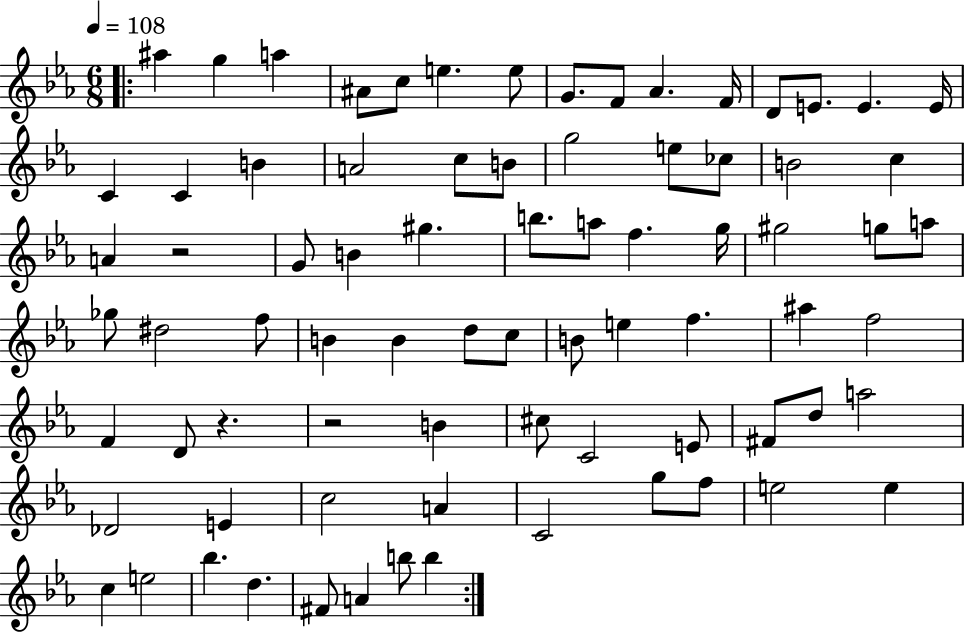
X:1
T:
M:6/8
L:1/8
Q:1/4=108
K:Eb
|: ^a2 g2 =a2 | ^A c =e3 =e | G3/2 F A3 F/2 | D =E3/2 =E3 =E/2 |
C2 C2 =B2 | =A4 c =B | g4 =e _c | =B4 c2 |
=A2 z4 | G =B2 ^g3 | =b3/2 =a f3 g/2 | ^g4 =g =a |
_g ^d4 f | =B2 =B2 d c | =B =e2 f3 | ^a2 f4 |
F2 D z3 | z4 =B2 | ^c =C4 =E | ^F d =a4 |
_D4 =E2 | c4 =A2 | C4 g f | =e4 =e2 |
c2 =e4 | b3 d3 | ^F =A2 =b =b2 :|